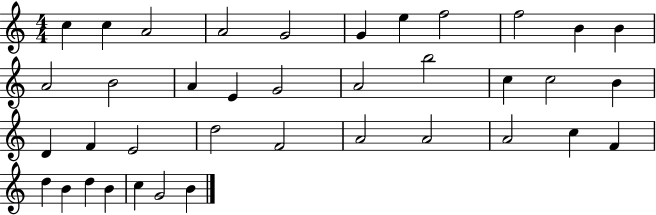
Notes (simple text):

C5/q C5/q A4/h A4/h G4/h G4/q E5/q F5/h F5/h B4/q B4/q A4/h B4/h A4/q E4/q G4/h A4/h B5/h C5/q C5/h B4/q D4/q F4/q E4/h D5/h F4/h A4/h A4/h A4/h C5/q F4/q D5/q B4/q D5/q B4/q C5/q G4/h B4/q